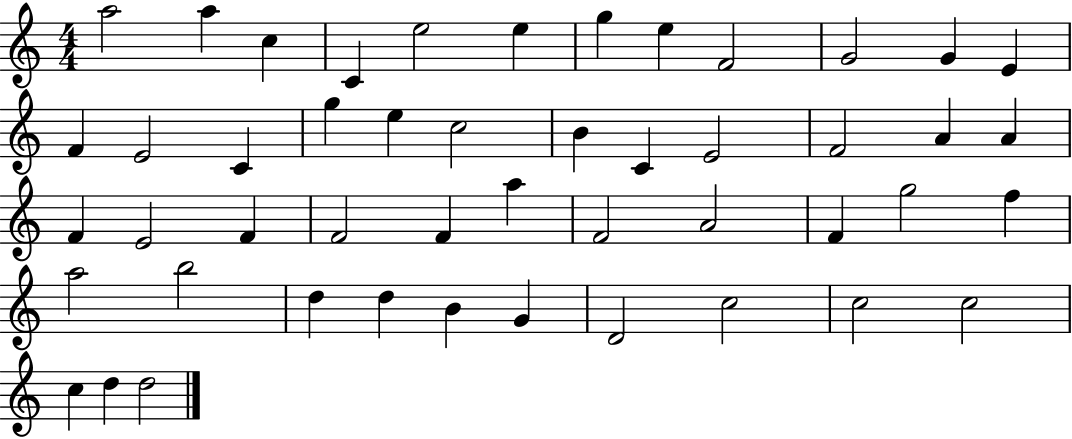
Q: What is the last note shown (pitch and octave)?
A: D5